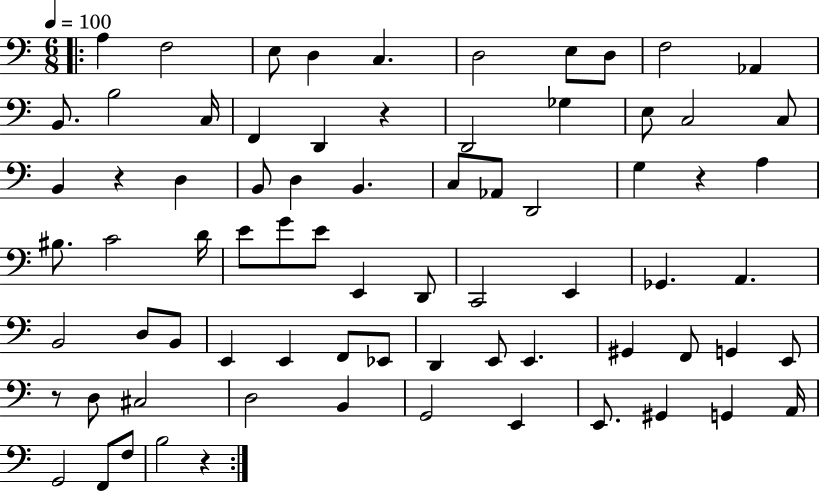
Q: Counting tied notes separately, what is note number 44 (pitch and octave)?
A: D3